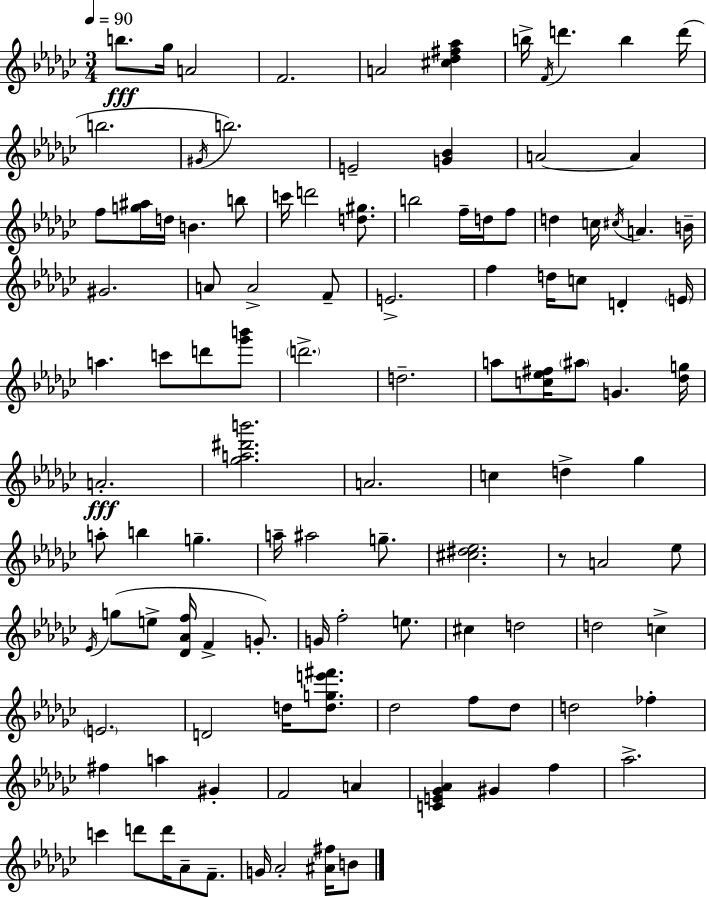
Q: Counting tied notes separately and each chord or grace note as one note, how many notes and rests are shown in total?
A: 112